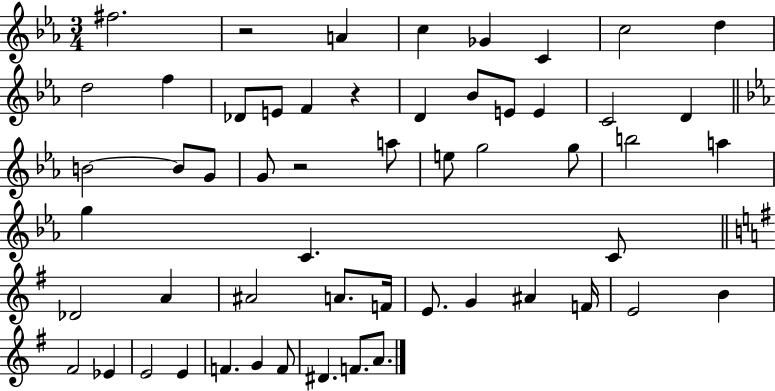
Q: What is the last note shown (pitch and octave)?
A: A4